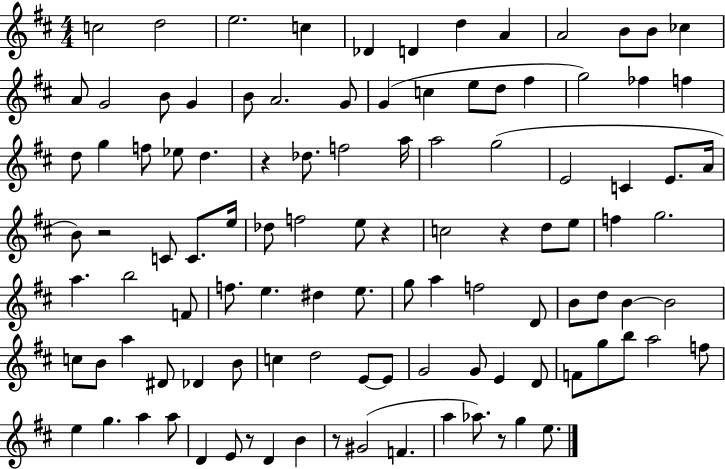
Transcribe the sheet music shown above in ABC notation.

X:1
T:
M:4/4
L:1/8
K:D
=c4 d4 | e6 =c2 | _D2 =D2 =d2 A2 | A4 B B _c2 |
A G4 B G2 | B A6 G | (G2 =c2 e d f2 | g4) _f2 =f2 |
d g2 =f _e d3 | z2 _d3/2 =f4 a/2 | a4 (g4 | E4 =C2 E3/2 A/2 |
B) z4 =C =C3/2 e/2 | _d =f4 e z2 | =c4 z2 d e | =f2 g6 |
a3 b4 =F | =f3/2 e3 ^d2 e3/2 | g a2 =f4 D | B d B2- B4 |
=c B a2 ^D _D2 B | =c2 d4 E- E | G4 G E2 D | =F g b a4 =f |
e2 g3 a2 a | D2 E z D2 B2 | z (^G4 =F3 | a2 _a3/2) z g2 e3/2 |]